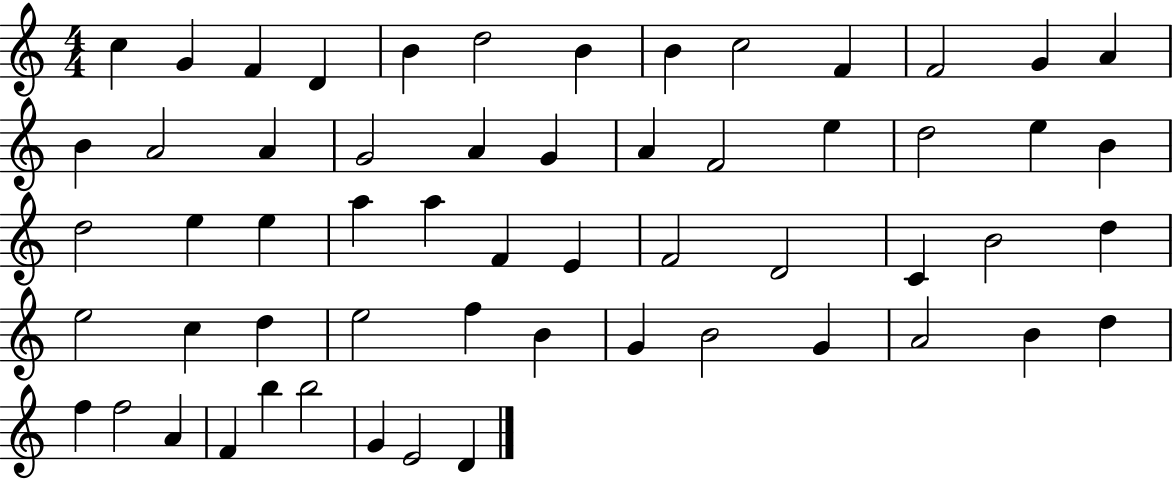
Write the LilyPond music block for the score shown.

{
  \clef treble
  \numericTimeSignature
  \time 4/4
  \key c \major
  c''4 g'4 f'4 d'4 | b'4 d''2 b'4 | b'4 c''2 f'4 | f'2 g'4 a'4 | \break b'4 a'2 a'4 | g'2 a'4 g'4 | a'4 f'2 e''4 | d''2 e''4 b'4 | \break d''2 e''4 e''4 | a''4 a''4 f'4 e'4 | f'2 d'2 | c'4 b'2 d''4 | \break e''2 c''4 d''4 | e''2 f''4 b'4 | g'4 b'2 g'4 | a'2 b'4 d''4 | \break f''4 f''2 a'4 | f'4 b''4 b''2 | g'4 e'2 d'4 | \bar "|."
}